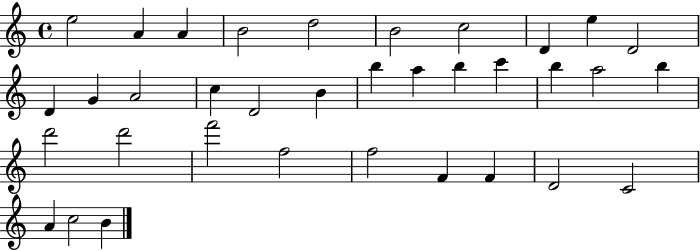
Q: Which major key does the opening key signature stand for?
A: C major